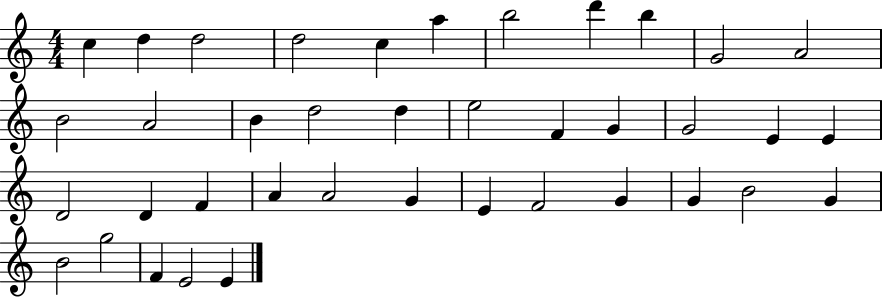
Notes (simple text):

C5/q D5/q D5/h D5/h C5/q A5/q B5/h D6/q B5/q G4/h A4/h B4/h A4/h B4/q D5/h D5/q E5/h F4/q G4/q G4/h E4/q E4/q D4/h D4/q F4/q A4/q A4/h G4/q E4/q F4/h G4/q G4/q B4/h G4/q B4/h G5/h F4/q E4/h E4/q